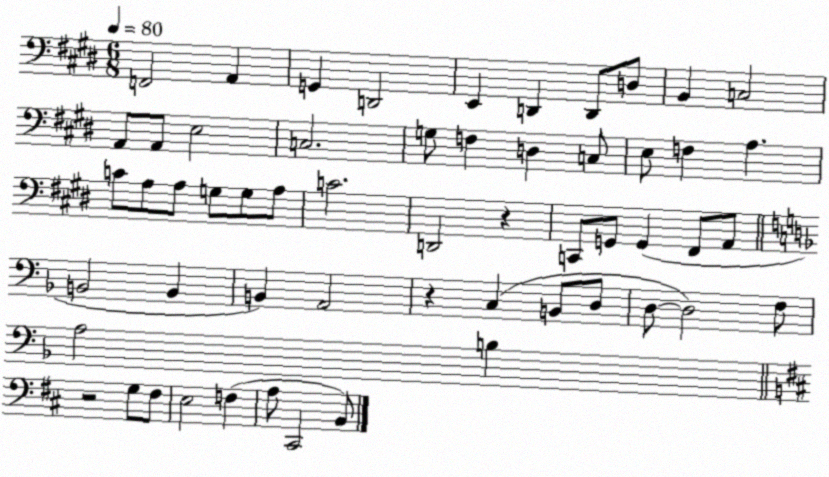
X:1
T:
M:6/8
L:1/8
Q:1/4=80
K:E clef=bass
=F,,4 A,,2 | =G,,2 =D,,4 | E,,2 =D,,2 =D,, =D, | B,,2 =C,4 |
A,, A,, E,4 | =C,6 | =G, =F,2 =D,2 =C, | E, =F,2 A,3 |
=C A, A, =G, =G, A, | =C6 | =D,,4 z2 | =C,, =G,, (=G,,2 F,, A,, ||
K:F clef=bass
=B,,4 =B,,2 | =B,,2) A,,4 | z2 (C,2 =B,, D, | D,- D,4) F, |
A,4 =B,2 ||
K:D clef=bass
z4 G, F, | E,4 (=F,2 | A, C,,4 B,,) |]